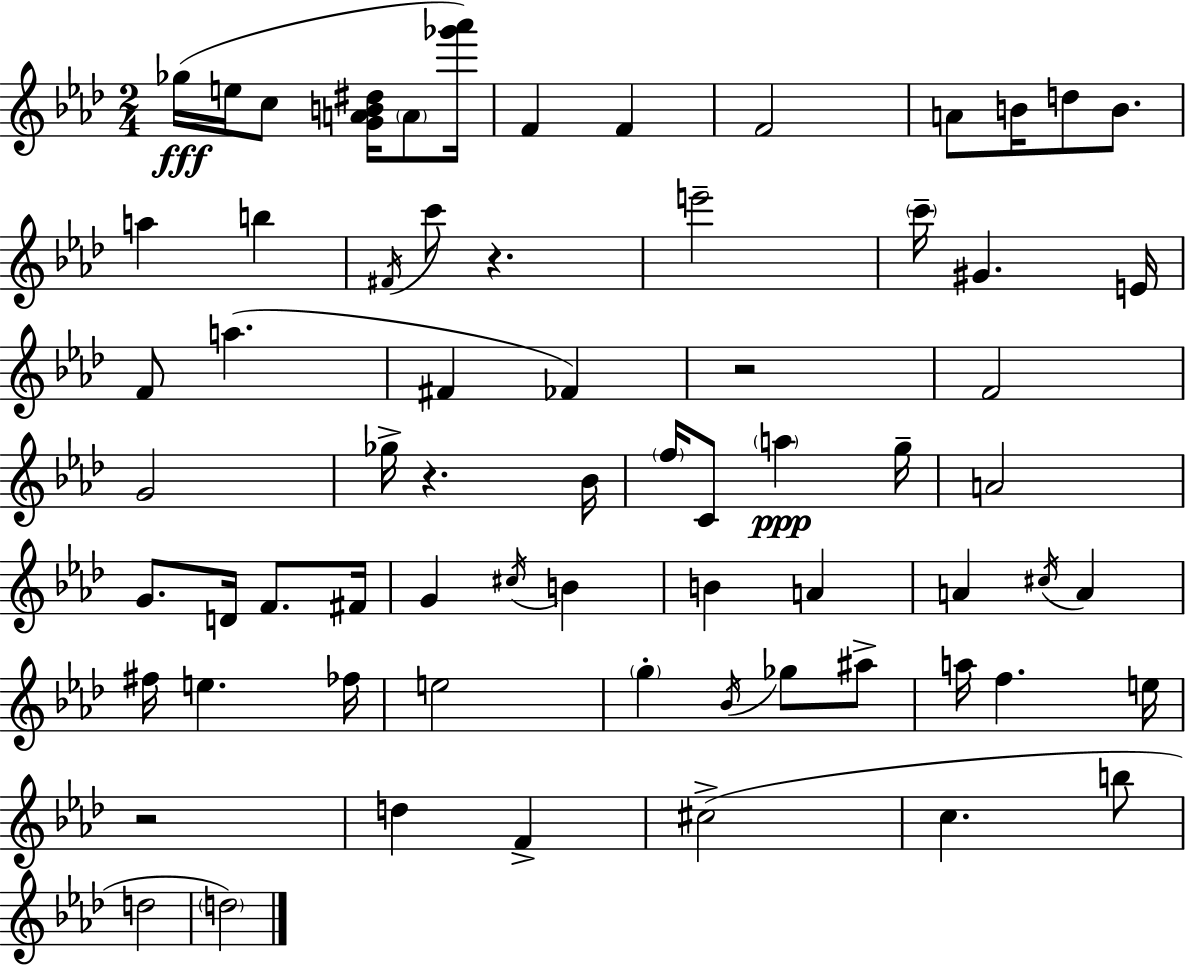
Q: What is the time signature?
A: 2/4